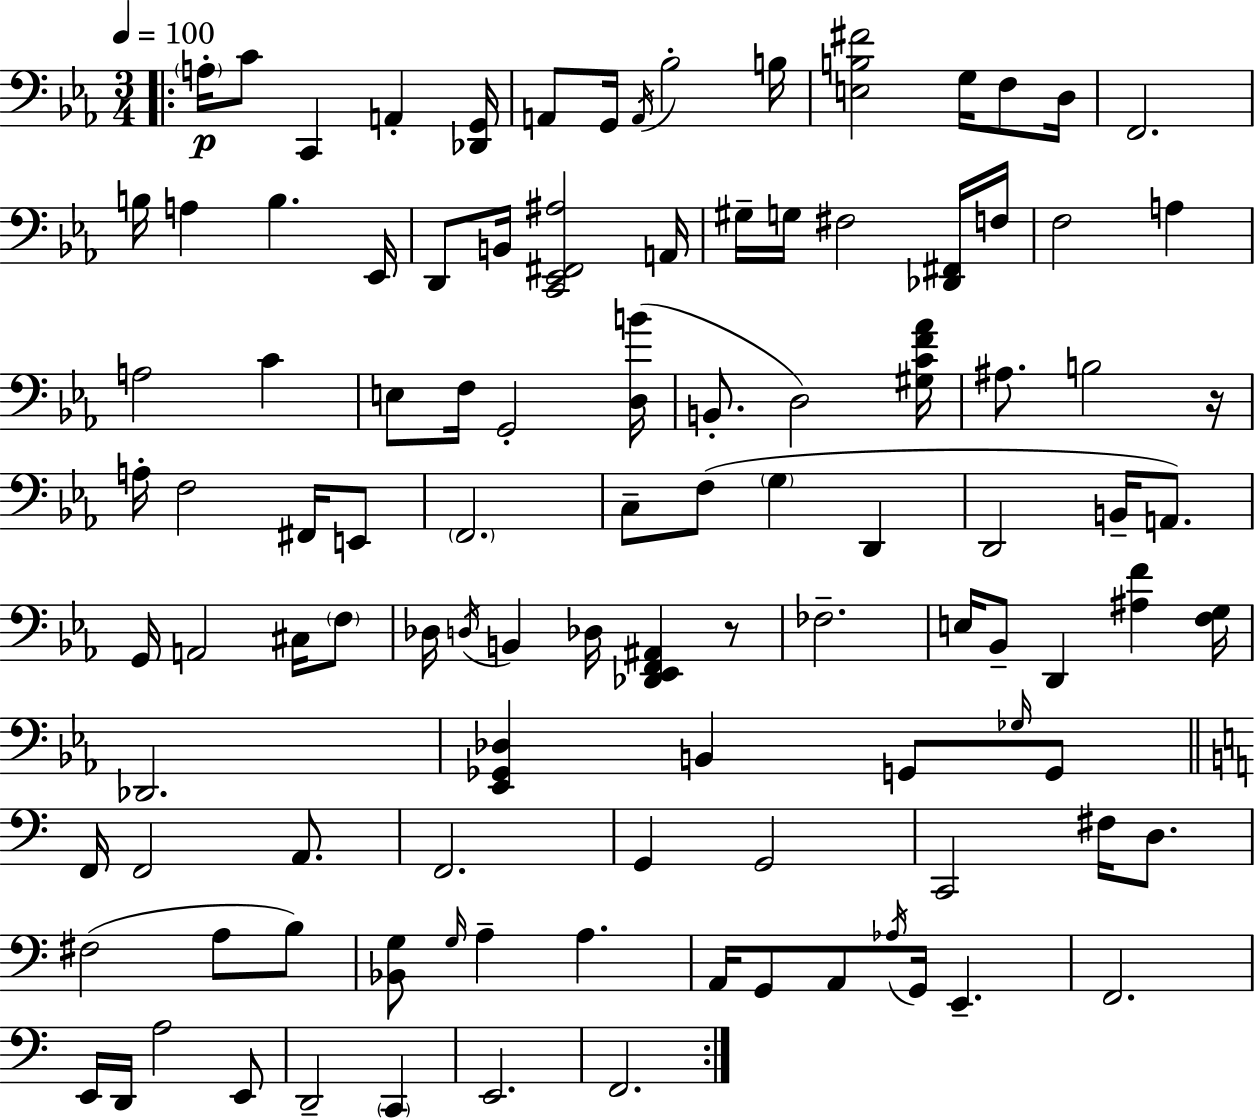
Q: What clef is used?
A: bass